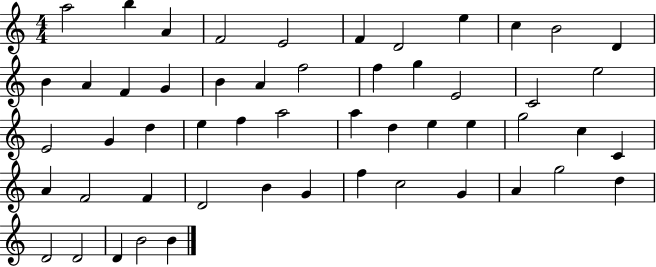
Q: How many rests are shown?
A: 0